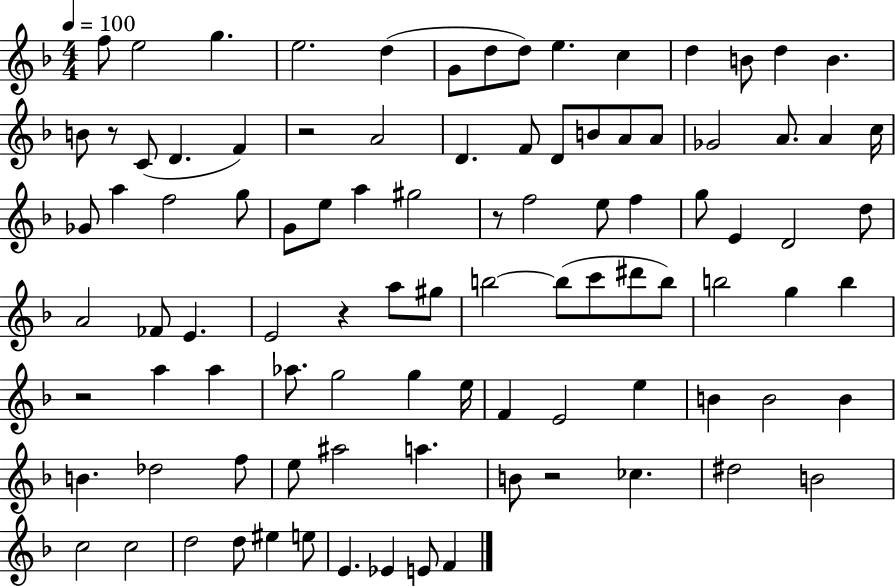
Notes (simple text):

F5/e E5/h G5/q. E5/h. D5/q G4/e D5/e D5/e E5/q. C5/q D5/q B4/e D5/q B4/q. B4/e R/e C4/e D4/q. F4/q R/h A4/h D4/q. F4/e D4/e B4/e A4/e A4/e Gb4/h A4/e. A4/q C5/s Gb4/e A5/q F5/h G5/e G4/e E5/e A5/q G#5/h R/e F5/h E5/e F5/q G5/e E4/q D4/h D5/e A4/h Fb4/e E4/q. E4/h R/q A5/e G#5/e B5/h B5/e C6/e D#6/e B5/e B5/h G5/q B5/q R/h A5/q A5/q Ab5/e. G5/h G5/q E5/s F4/q E4/h E5/q B4/q B4/h B4/q B4/q. Db5/h F5/e E5/e A#5/h A5/q. B4/e R/h Cb5/q. D#5/h B4/h C5/h C5/h D5/h D5/e E#5/q E5/e E4/q. Eb4/q E4/e F4/q